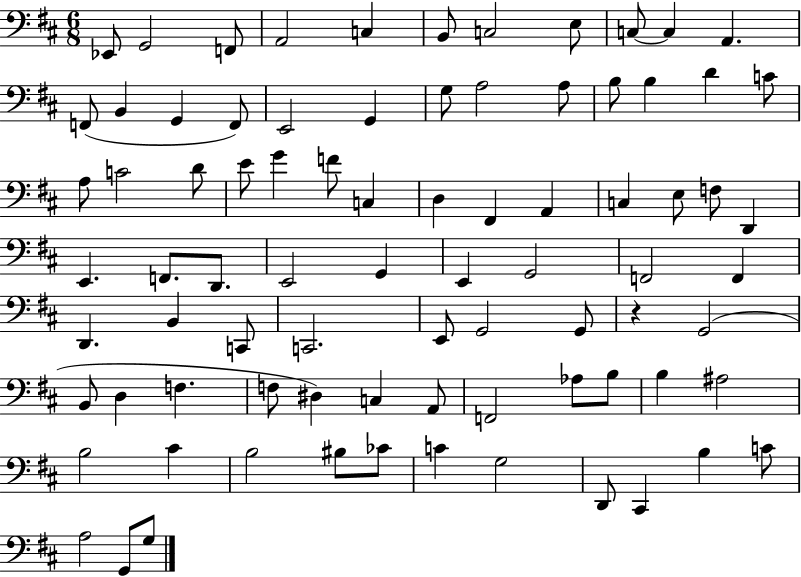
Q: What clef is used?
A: bass